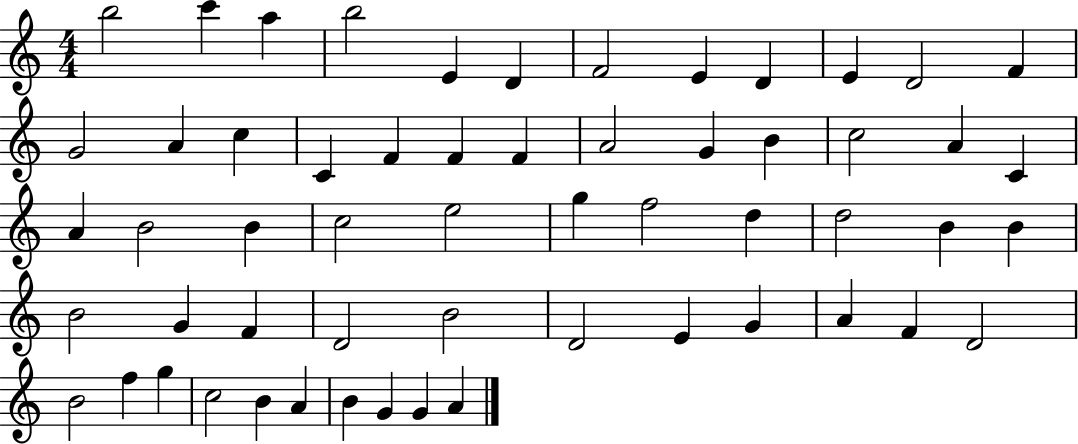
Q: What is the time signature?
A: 4/4